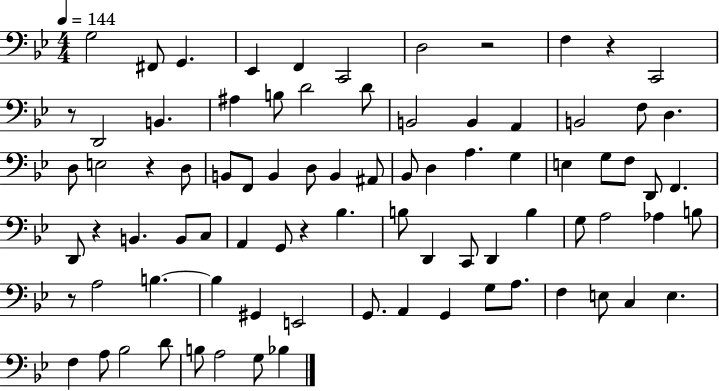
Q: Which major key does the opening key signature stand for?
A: Bb major